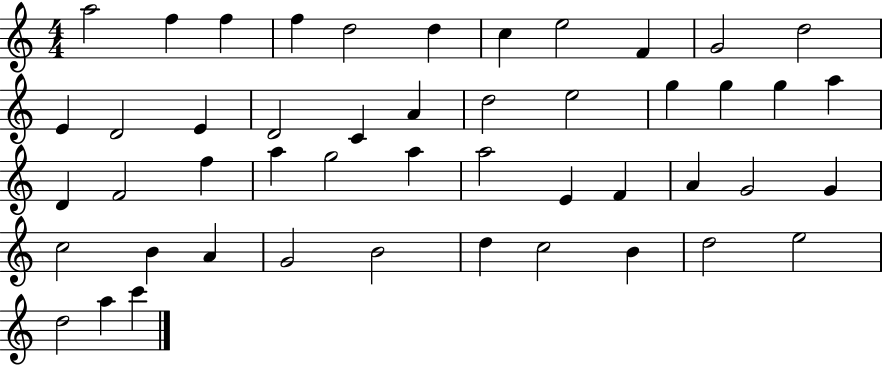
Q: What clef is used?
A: treble